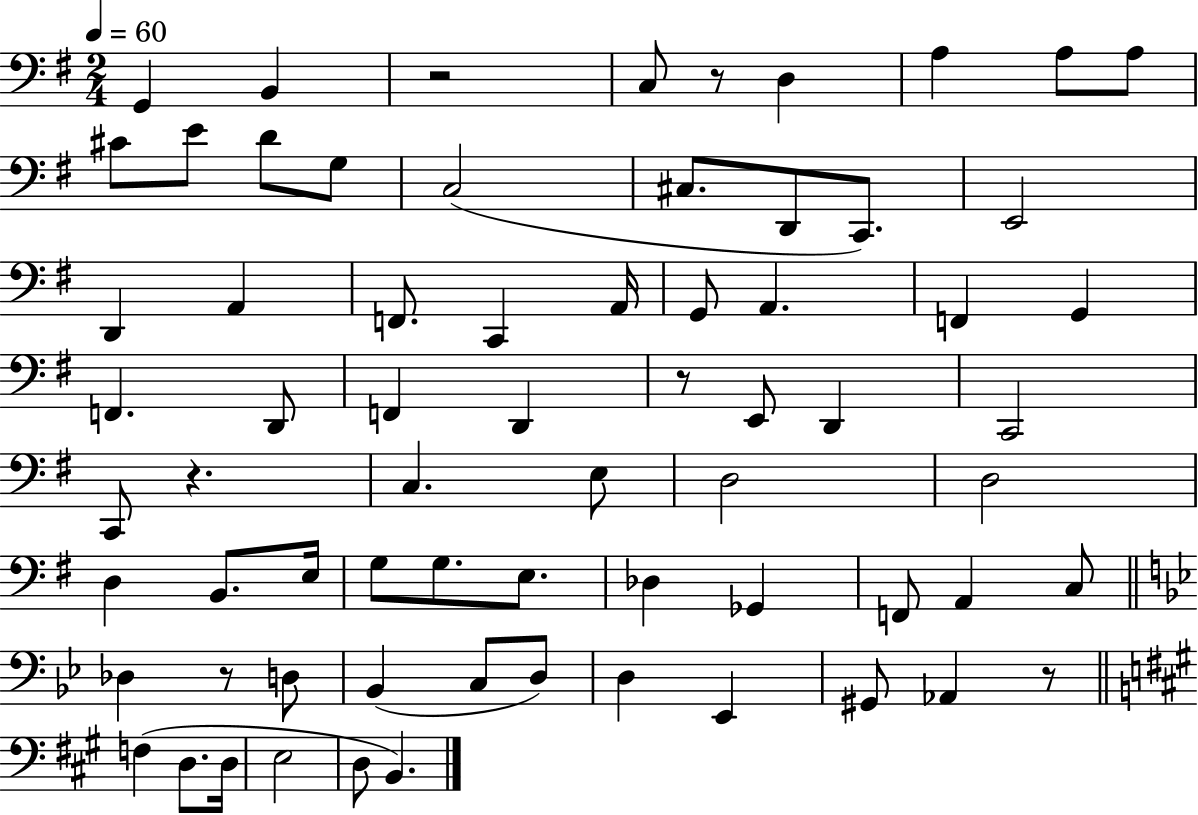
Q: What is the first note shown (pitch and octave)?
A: G2